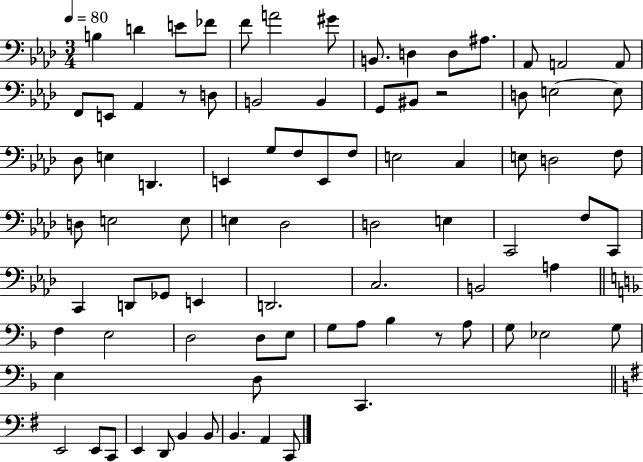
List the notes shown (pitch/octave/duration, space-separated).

B3/q D4/q E4/e Fb4/e F4/e A4/h G#4/e B2/e. D3/q D3/e A#3/e. Ab2/e A2/h A2/e F2/e E2/e Ab2/q R/e D3/e B2/h B2/q G2/e B#2/e R/h D3/e E3/h E3/e Db3/e E3/q D2/q. E2/q G3/e F3/e E2/e F3/e E3/h C3/q E3/e D3/h F3/e D3/e E3/h E3/e E3/q Db3/h D3/h E3/q C2/h F3/e C2/e C2/q D2/e Gb2/e E2/q D2/h. C3/h. B2/h A3/q F3/q E3/h D3/h D3/e E3/e G3/e A3/e Bb3/q R/e A3/e G3/e Eb3/h G3/e E3/q D3/e C2/q. E2/h E2/e C2/e E2/q D2/e B2/q B2/e B2/q. A2/q C2/e